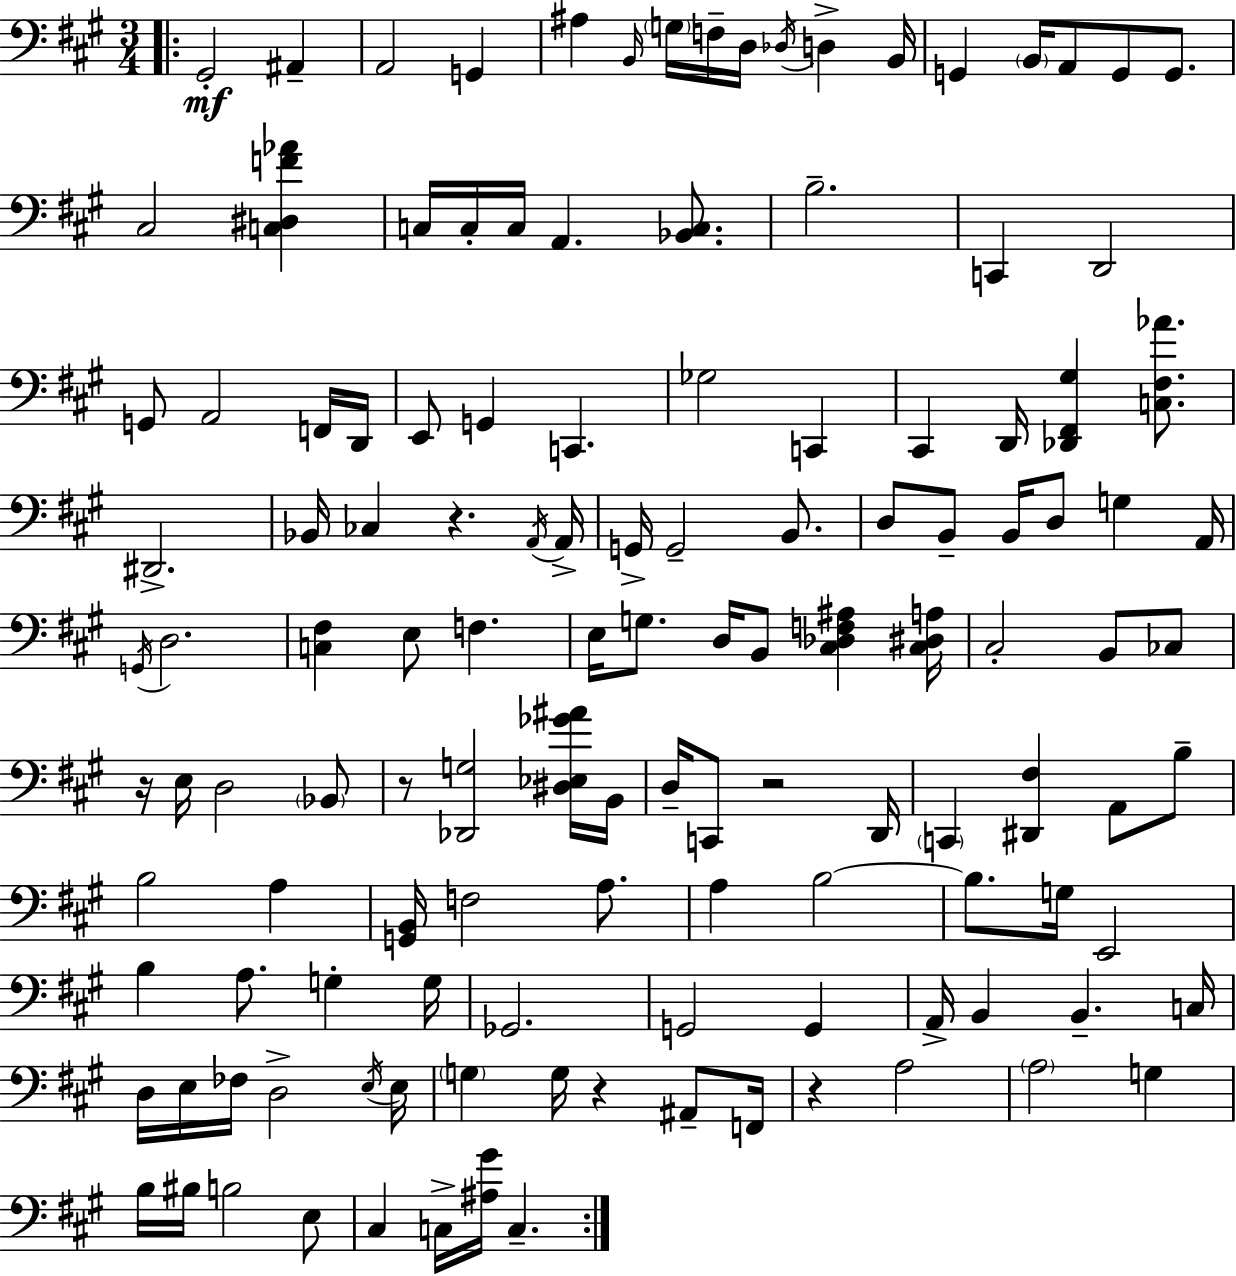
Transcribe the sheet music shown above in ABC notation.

X:1
T:
M:3/4
L:1/8
K:A clef=bass
|: !mf!.G,,4 !tenuto!^A,,2 | A,,4 =G,,2 | ^A,2 {B,,/2} =G,/2 !tenuto!=F,/2 D,/2 {/_D,/2} !accent!=D,2 B,,/2 | =G,,2 B,,/2 A,, =G,, =G,,3/2 |
C,4 [=C,^D,=F_A]2 | =C,/2 .=C,/2 =C,/2 A,,3 [_B,,=C,]3/2 | !tenuto!B,6 | =C,,2 D,,4 |
=G,, A,,4 =F,,/2 D,,/2 | E,, =G,,2 =C,,3 | _G,4 =C,,2 | C,,2 D,,/2 [_D,,F,,G,]2 [=C,F,_A]3/2 |
!accent!^D,,6 | _B,,/2 _C,2 z3 {/A,,/2} !accent!A,,/2 | !accent!=G,,/2 !tenuto!=G,,4 B,,3/2 | D, !tenuto!B,, B,,/2 D, =G,2 A,,/2 |
{/=G,,/2} D,6 | [=C,F,]2 E, =F,3 | E,/2 =G,3/2 D,/2 B,, [C,_D,=F,^A,]2 [C,^D,=A,]/2 | .C,4 B,, _C, |
z/2 E,/2 D,4 _B,, | z [_D,,=G,]4 [^D,_E,_G^A]/2 B,,/2 | !tenuto!D,/2 =C,, z4 D,,/2 | =C,,2 [^D,,F,]2 A,, !tenuto!B, |
B,4 A,2 | [=G,,B,,]/2 =F,4 A,3/2 | A,2 B,4- | B,3/2 =G,/2 E,,4 |
B,2 A,3/2 .=G,2 =G,/2 | _G,,6 | =G,,4 =G,,2 | !accent!A,,/2 B,,2 !tenuto!B,,3 =C,/2 |
D,/2 E,/2 _F,/2 !accent!D,4 {/E,/2} E,/2 | =G,2 =G,/2 z2 !tenuto!^A,, =F,,/2 | z2 A,4 | A,4 =G,2 |
B,/2 ^B,/2 =B,4 E, | C,2 !accent!=C,/2 [^A,G]/2 !tenuto!=C,3 :|